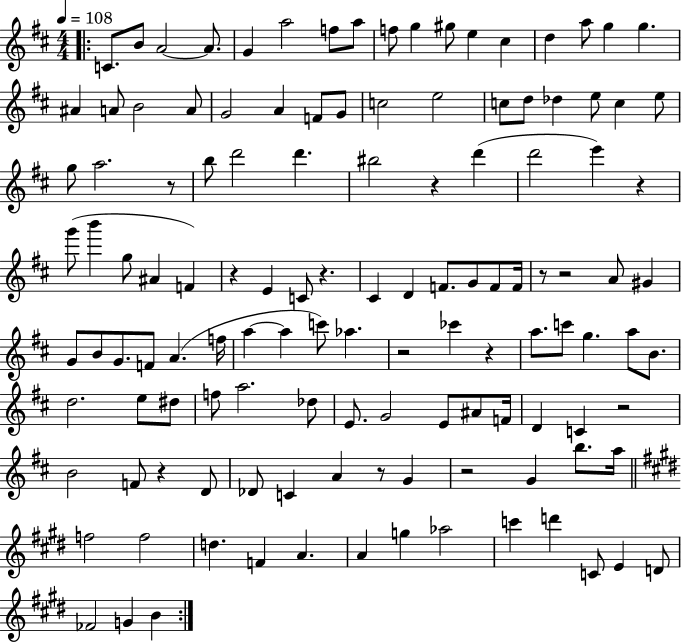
X:1
T:
M:4/4
L:1/8
Q:1/4=108
K:D
|: =C3/2 B A4- A3/2 | G2 a4 =f a | =f g2 ^g e2 c2 | d2 a g2 g3 |
^A2 =A B4 =A | G4 A2 =F G | =c4 e4 | =c d _d2 e =c2 e |
g a6 z | b d'4 d'3 | ^b4 z2 (d'2 | d'4 e'2) z2 |
(g' b'2 g ^A2 =F2) | z2 E2 =C z3 | C2 D2 =F3/2 G =F =F/2 | z z4 A ^G2 |
G B G3/2 =F (A3 =f/2 | a2- a2 =c') _a3 | z4 _c'2 z2 | a3/2 =c' g3 a B3/2 |
d6 e ^d | =f a6 _d | E3/2 G4 E ^A =F/2 | D2 =C2 z4 |
B4 =F z2 D | _D =C2 A2 z G2 | z4 G2 b3/2 a/2 ||
K:E
=f4 =f4 | =d3 =F2 A3 | A2 =g2 _a4 | =c'2 =d'2 =C E2 =D |
_F4 =G2 B2 :|